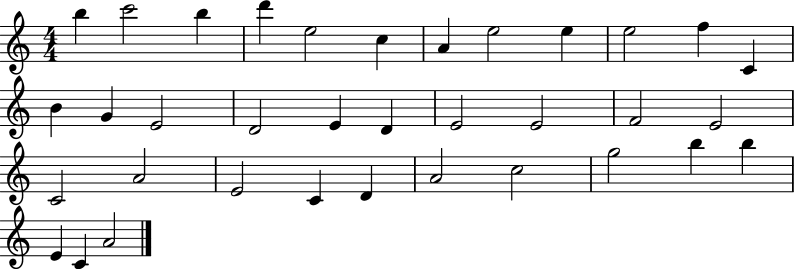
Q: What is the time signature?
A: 4/4